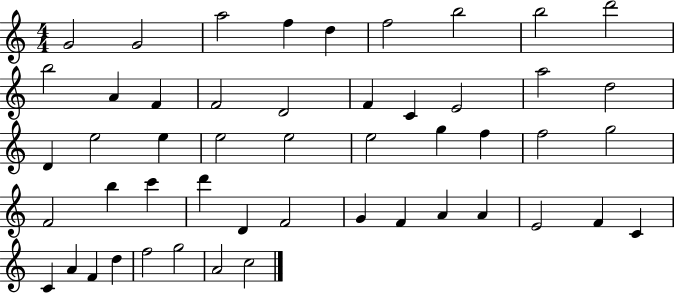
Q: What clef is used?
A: treble